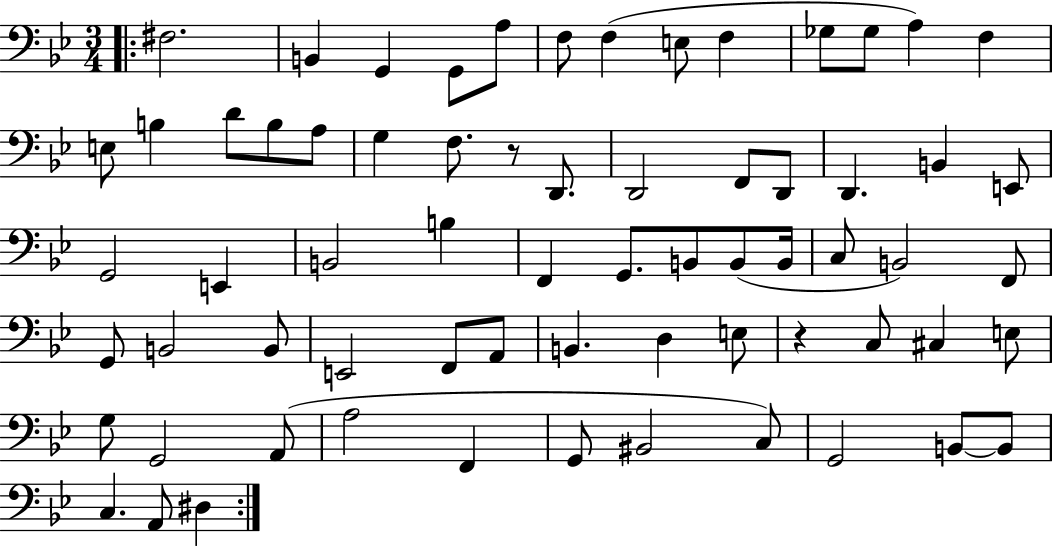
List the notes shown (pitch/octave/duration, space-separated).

F#3/h. B2/q G2/q G2/e A3/e F3/e F3/q E3/e F3/q Gb3/e Gb3/e A3/q F3/q E3/e B3/q D4/e B3/e A3/e G3/q F3/e. R/e D2/e. D2/h F2/e D2/e D2/q. B2/q E2/e G2/h E2/q B2/h B3/q F2/q G2/e. B2/e B2/e B2/s C3/e B2/h F2/e G2/e B2/h B2/e E2/h F2/e A2/e B2/q. D3/q E3/e R/q C3/e C#3/q E3/e G3/e G2/h A2/e A3/h F2/q G2/e B#2/h C3/e G2/h B2/e B2/e C3/q. A2/e D#3/q